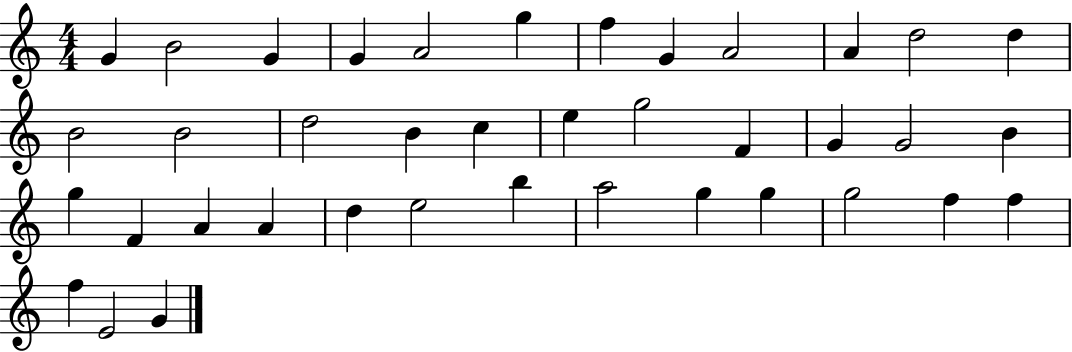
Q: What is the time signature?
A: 4/4